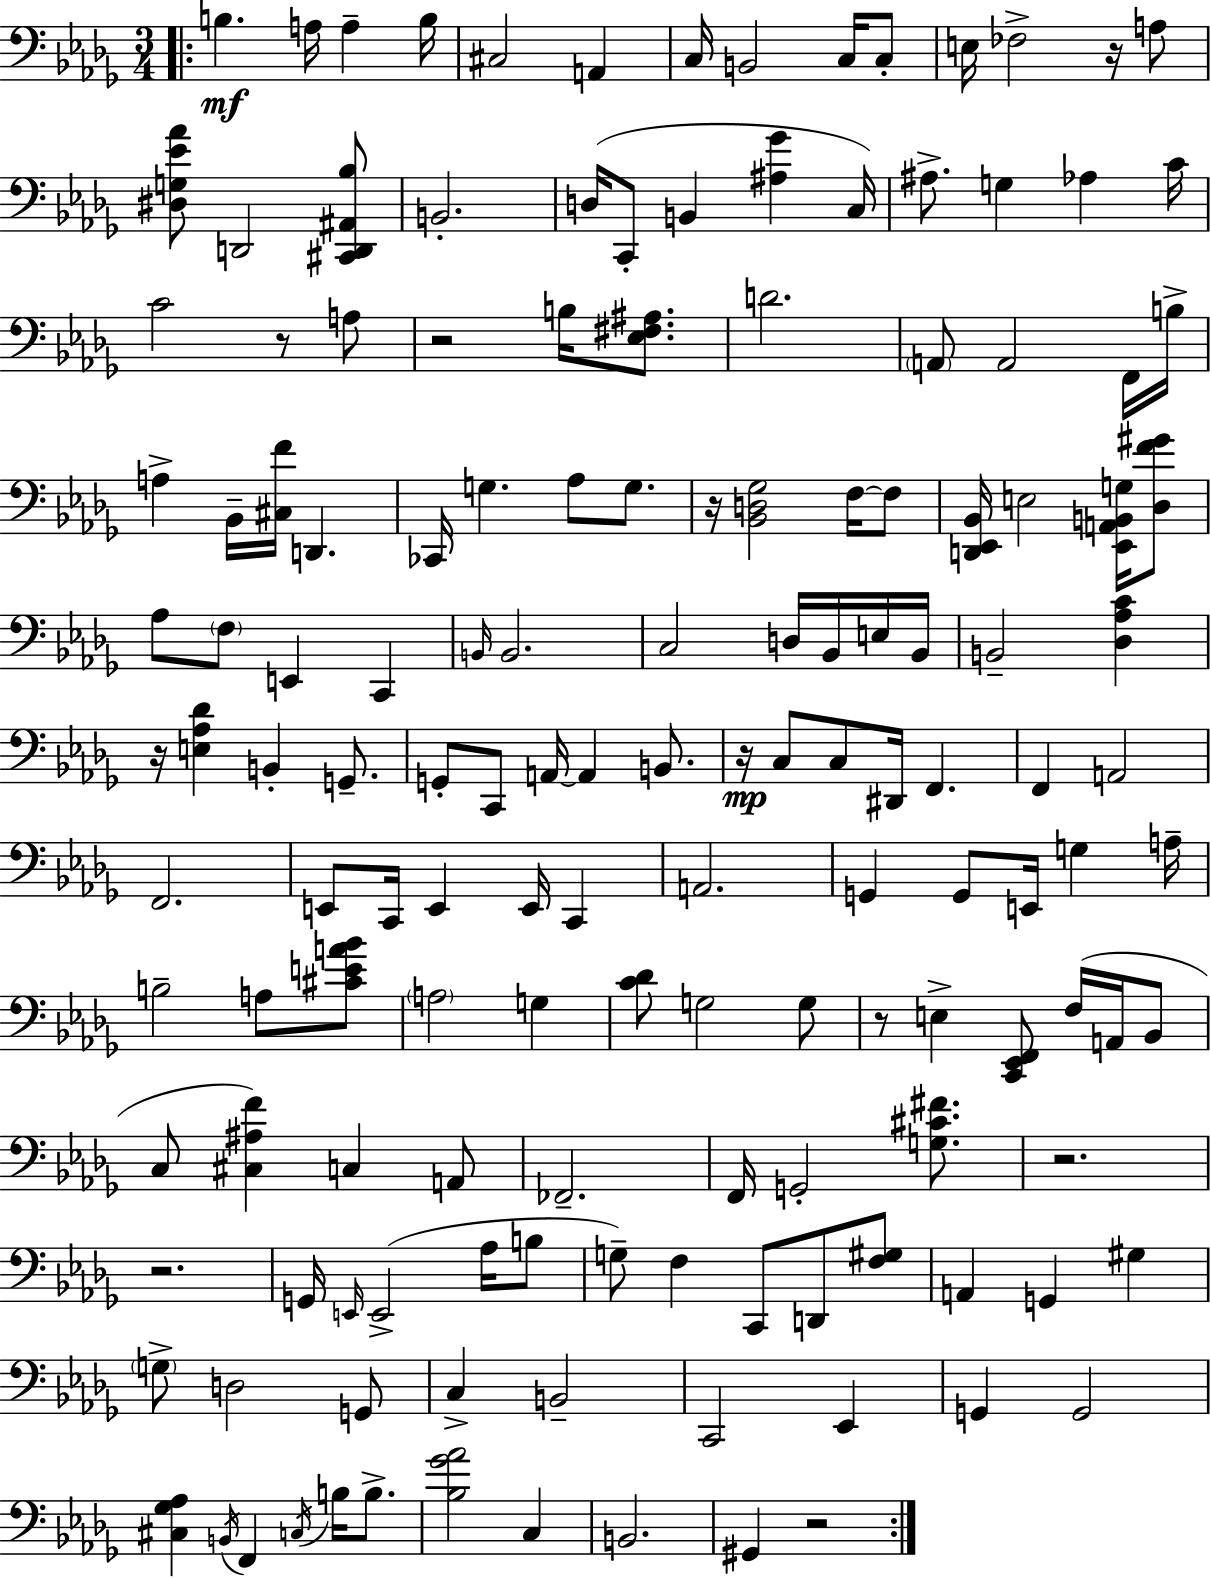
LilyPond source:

{
  \clef bass
  \numericTimeSignature
  \time 3/4
  \key bes \minor
  \repeat volta 2 { \bar ".|:" b4.\mf a16 a4-- b16 | cis2 a,4 | c16 b,2 c16 c8-. | e16 fes2-> r16 a8 | \break <dis g ees' aes'>8 d,2 <cis, d, ais, bes>8 | b,2.-. | d16( c,8-. b,4 <ais ges'>4 c16) | ais8.-> g4 aes4 c'16 | \break c'2 r8 a8 | r2 b16 <ees fis ais>8. | d'2. | \parenthesize a,8 a,2 f,16 b16-> | \break a4-> bes,16-- <cis f'>16 d,4. | ces,16 g4. aes8 g8. | r16 <bes, d ges>2 f16~ f8 | <d, ees, bes,>16 e2 <ees, a, b, g>16 <des f' gis'>8 | \break aes8 \parenthesize f8 e,4 c,4 | \grace { b,16 } b,2. | c2 d16 bes,16 e16 bes,16 | b,2-- <des aes c'>4 | \break r16 <e aes des'>4 b,4-. g,8.-- | g,8-. c,8 a,16~ a,4 b,8. | r16\mp c8 c8 dis,16 f,4. | f,4 a,2 | \break f,2. | e,8 c,16 e,4 e,16 c,4 | a,2. | g,4 g,8 e,16 g4 a16-- | \break b2-- a8 <cis' e' a' bes'>8 | \parenthesize a2 g4 | <c' des'>8 g2 g8 | r8 e4-> <c, ees, f,>8 f16( a,16 bes,8 | \break c8 <cis ais f'>4) c4 a,8 | fes,2.-- | f,16 g,2-. <g cis' fis'>8. | r2. | \break r2. | g,16 \grace { e,16 }( e,2-> aes16 b8 | g8--) f4 c,8 d,8 <f gis>8 | a,4 g,4 gis4 | \break \parenthesize g8-> d2 g,8 | c4-> b,2-- | c,2 ees,4 | g,4 g,2 | \break <cis ges aes>4 \acciaccatura { b,16 } f,4 \acciaccatura { c16 } b16 b8.-> | <bes ges' aes'>2 c4 | b,2. | gis,4 r2 | \break }
}